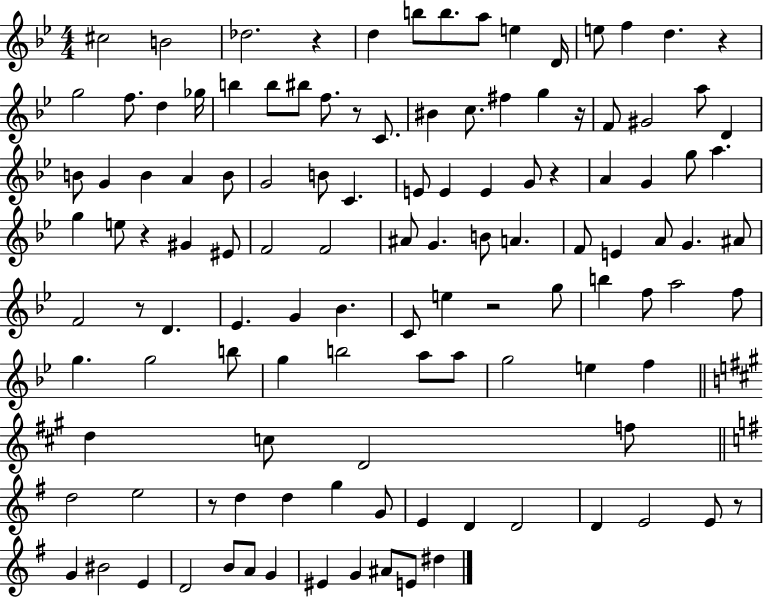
X:1
T:
M:4/4
L:1/8
K:Bb
^c4 =B4 | _d6 z2 | d2 =b =b3/2 a =e2 D/2 | =e f2 d3 z2 |
g4 f3/2 d2 _g/2 | =b2 =b ^b f3/2 z C3/2 | ^B2 c3/2 ^f2 g2 z/2 | F ^G4 a D2 |
=B G2 =B2 A2 =B | G4 =B C3 | =E =E2 =E2 G z2 | A2 G2 g a3 |
g2 =e z2 ^G2 ^E | F4 F4 | ^A G3 =B =A3 | F =E2 A G3 ^A |
F4 z D3 | E3 G2 B3 | C =e2 z4 g | =b2 f a4 f |
g3 g4 =b | g2 =b4 a a | g4 =e2 f2 ||
K:A
d2 =c D4 =f ||
K:Em
d4 e4 | z d2 d2 g2 G | E2 D2 D4 | D2 E4 E z |
G2 ^B4 E2 | D4 B A G2 | ^E2 G2 ^A =E ^d2 |]